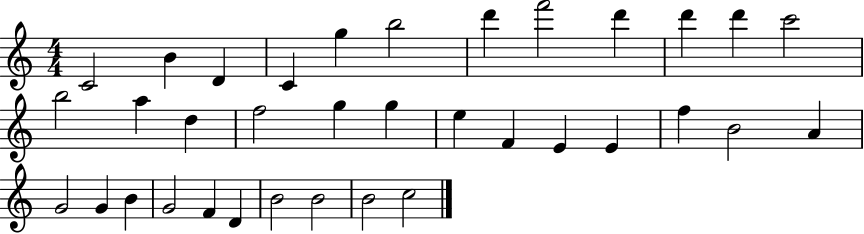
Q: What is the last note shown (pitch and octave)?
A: C5